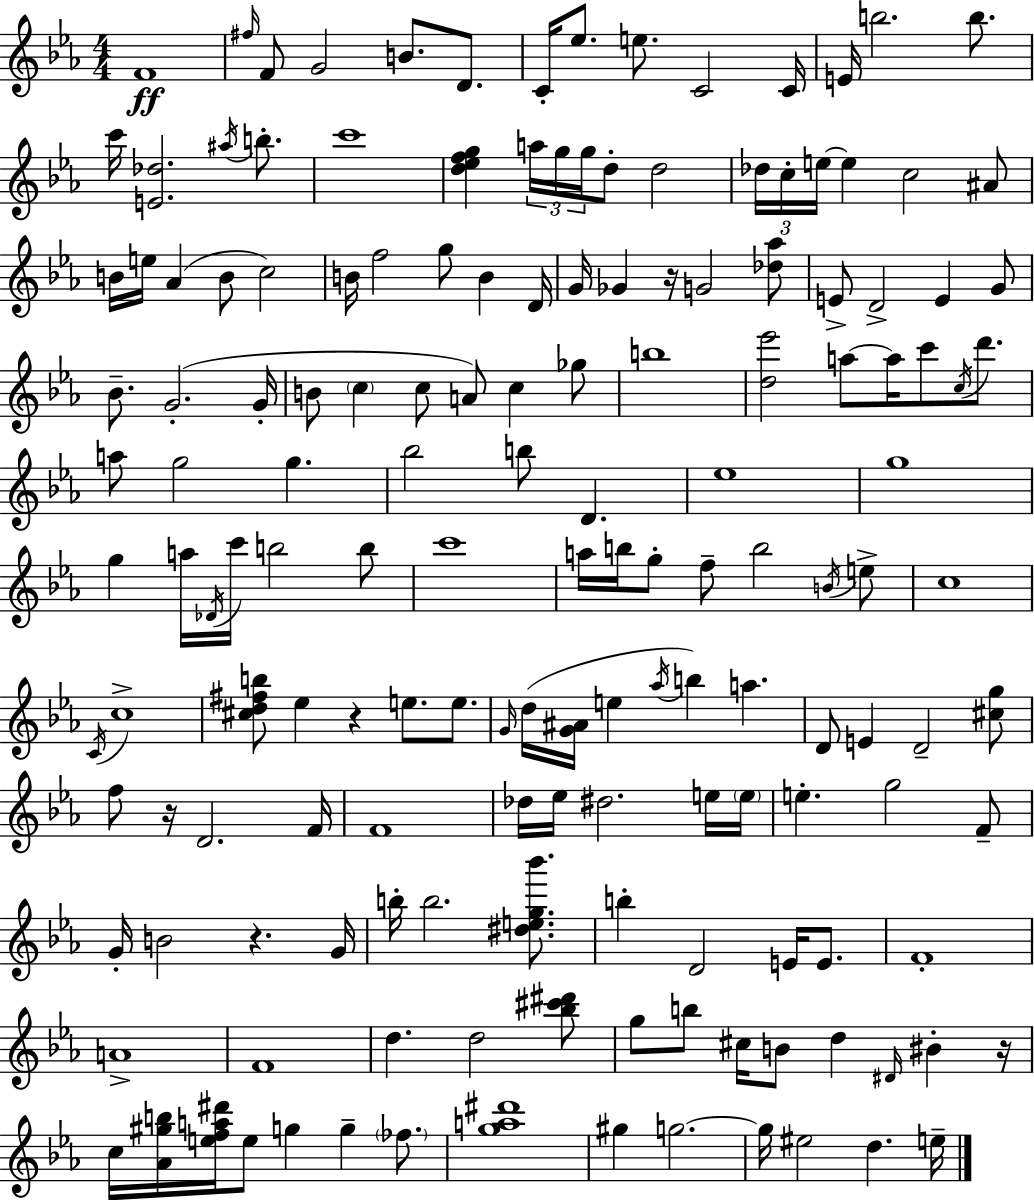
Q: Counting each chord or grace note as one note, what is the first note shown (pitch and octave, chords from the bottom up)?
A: F4